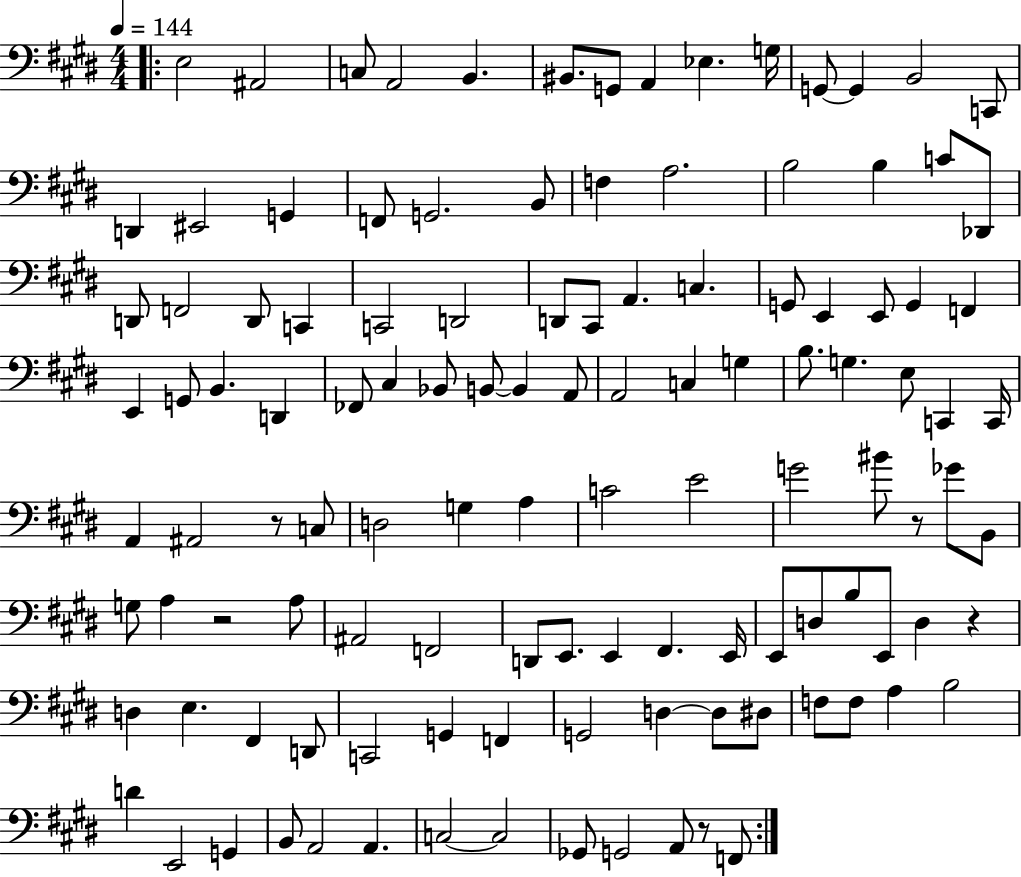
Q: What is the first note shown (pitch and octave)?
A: E3